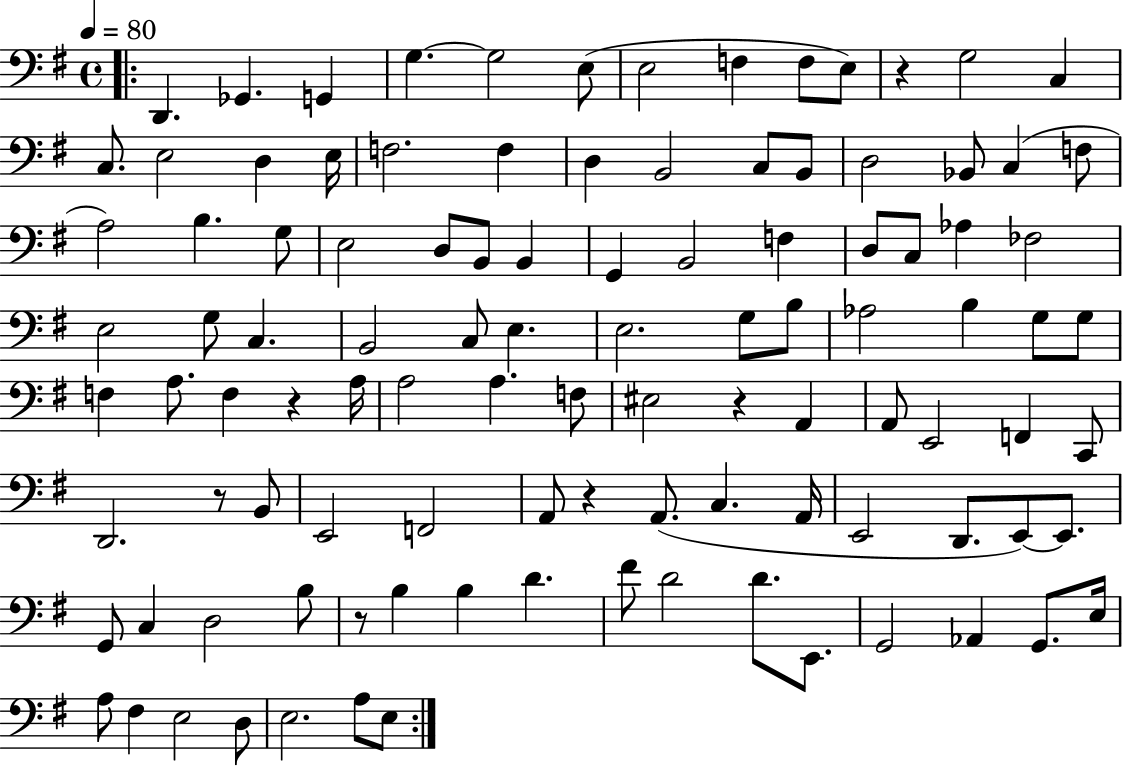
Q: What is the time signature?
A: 4/4